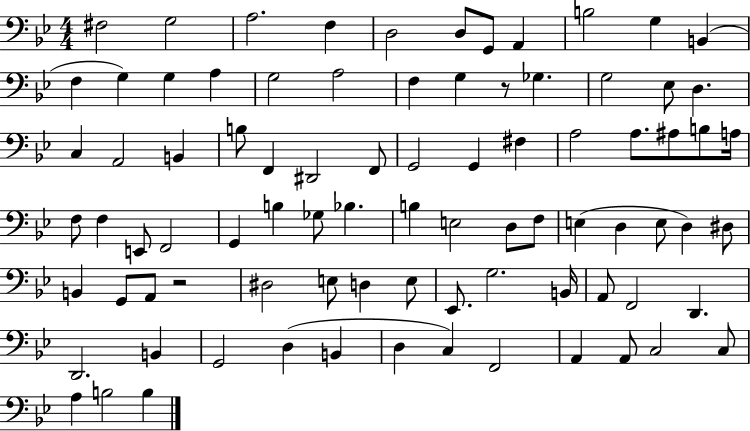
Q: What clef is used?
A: bass